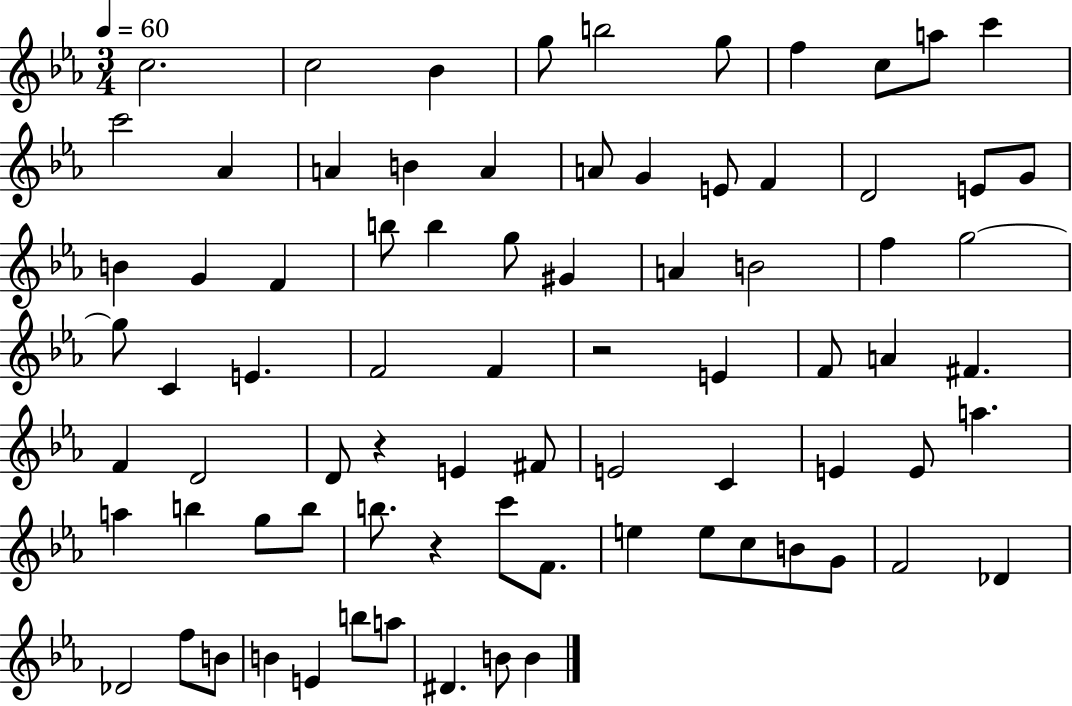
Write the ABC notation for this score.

X:1
T:
M:3/4
L:1/8
Q:1/4=60
K:Eb
c6 | c4 B2 | g =b4 g | f2 c =a c'2 |
c'4 A2 | =A2 =B2 =A2 | =A G2 =E F2 | D4 =E G |
=B2 G2 F2 | =b =b2 g ^G2 | =A2 =B4 | f2 g4- |
g C2 =E3 | F4 F2 | z4 =E2 | F =A2 ^F3 |
F2 D4 | D z2 =E2 ^F | =E4 C2 | =E2 =E =a3 |
=a2 =b2 g =b | =b3/2 z2 c' F3/2 | =e2 =e c =B G | F4 _D2 |
_D4 f =B | =B2 =E2 =b =a | ^D3 =B =B2 |]